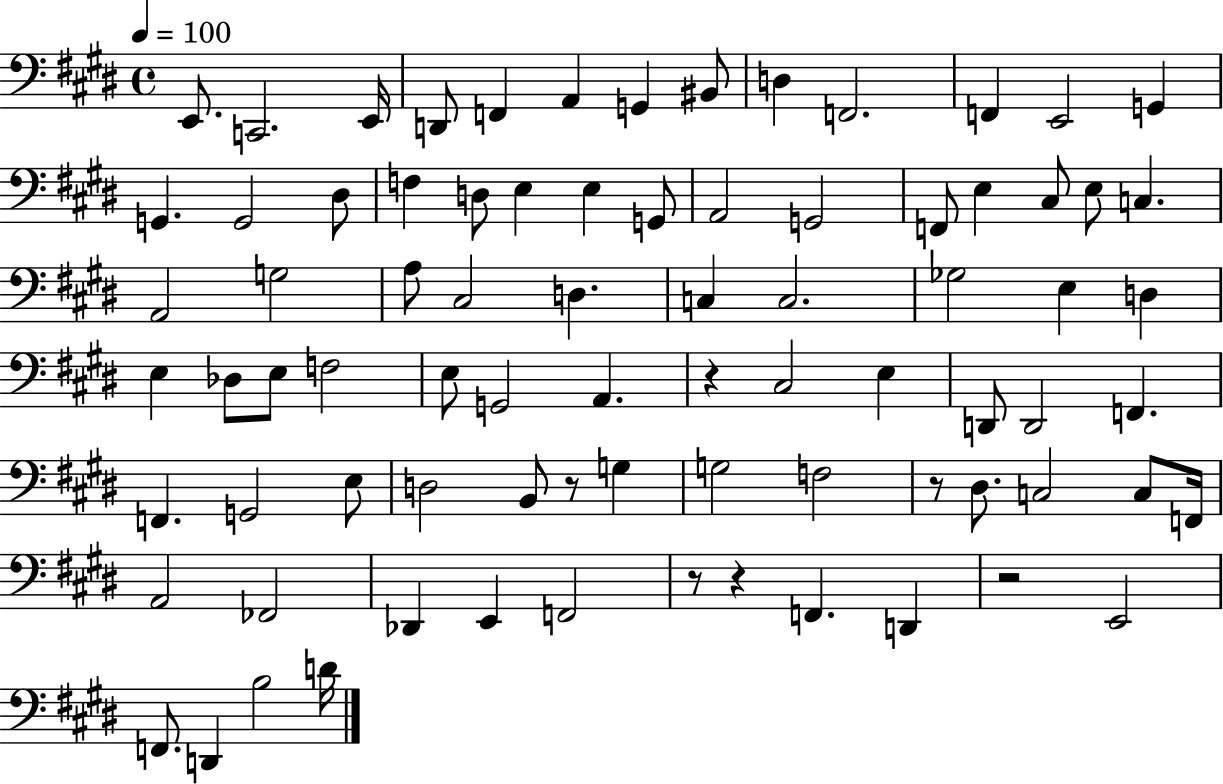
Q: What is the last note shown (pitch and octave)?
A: D4